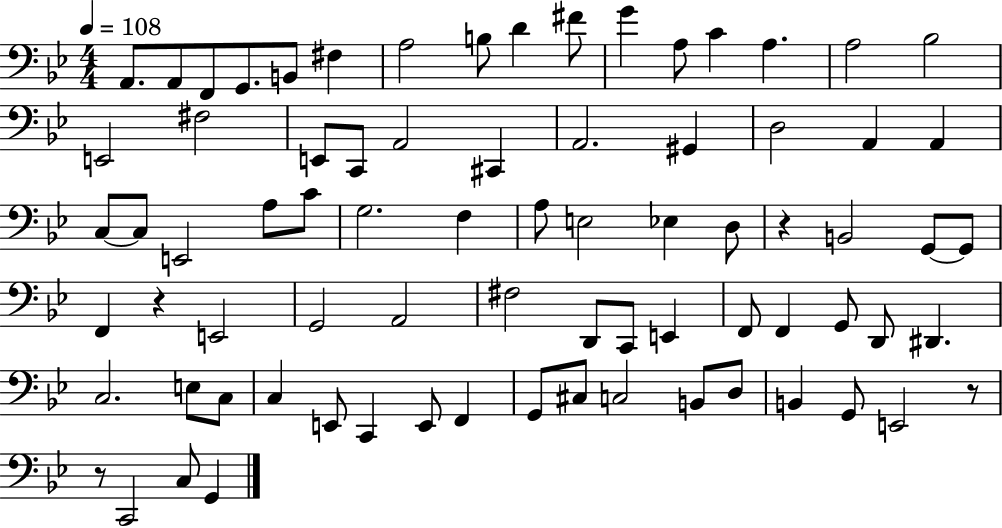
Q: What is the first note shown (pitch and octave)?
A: A2